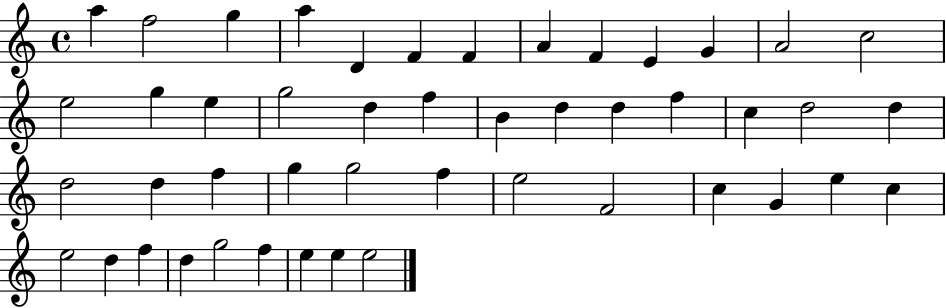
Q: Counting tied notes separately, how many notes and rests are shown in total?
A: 47